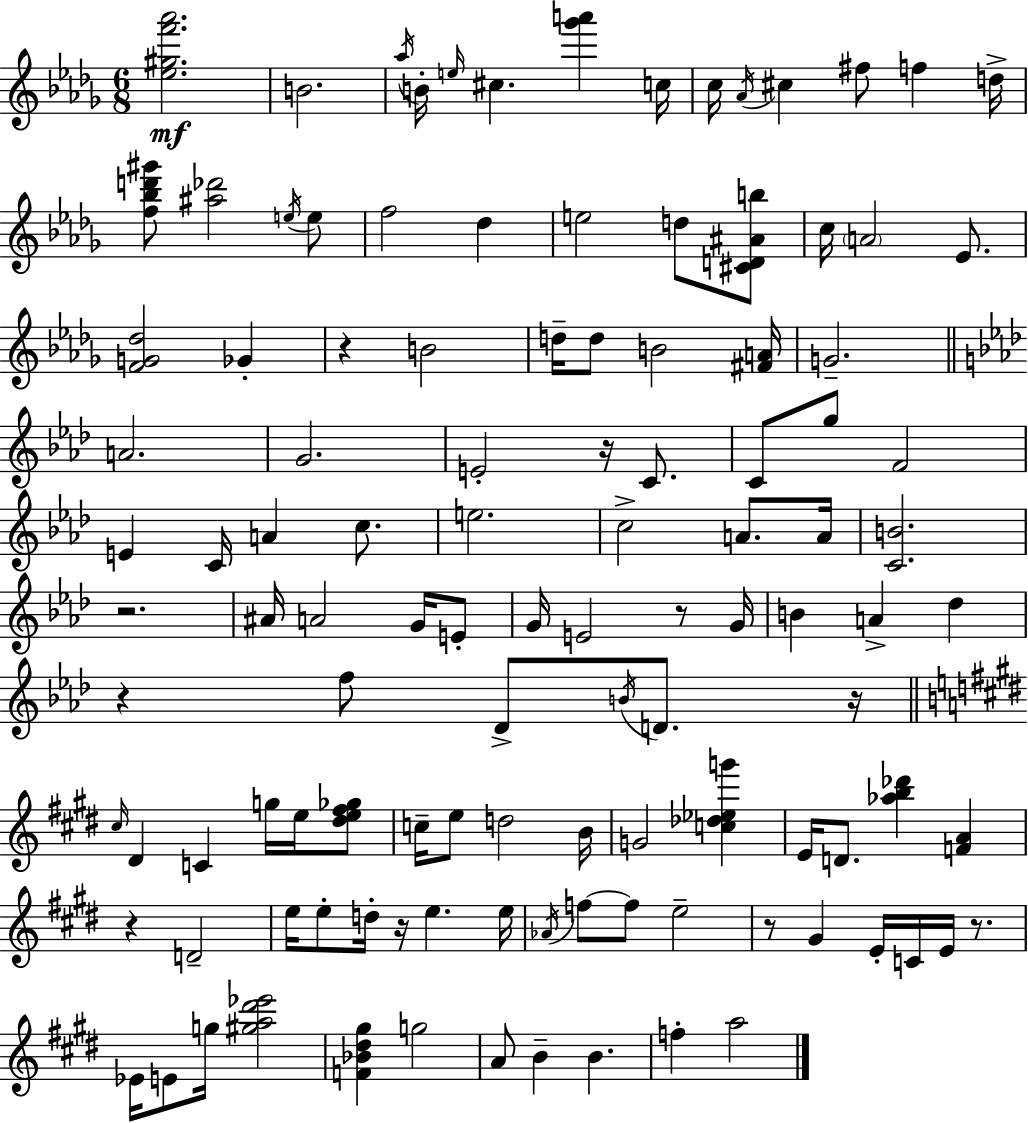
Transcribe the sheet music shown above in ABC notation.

X:1
T:
M:6/8
L:1/8
K:Bbm
!mf![e^gf'a']6 | =B6 | {/a/2} .=B/2 {=e/2} ^c3 [g'=a']2 =c/2 | c/2 {/A/2} ^c2 ^f =f2 !accent!=d/2 |
[fb=d'^g'] [^a_d']4 {/=e/2} =e | f4 d2 | =e4 =d [^C=D^A=b] | c/2 =A4 E3/2 |
[F=Gd]4 ._G2 | z2 =B4 | !tenuto!=d/2 =d =B4 [^F=A]/2 | !tenuto!=G6 ||
K:Ab
=A6 | G6 | .=E4 z/2 C3/2 | C g F4 |
=E2 C/2 =A2 c3/2 | =e6 | !accent!c4 =A3/2 =A/2 | [C=B]6 |
z6 | ^A/2 =A4 G/2 .=E | G/2 =E4 z G/2 | =B2 !accent!=A2 d2 |
z2 f !accent!D {/=B/2} =D3/2 z/2 ||
K:E
{c/2} D2 =C2 =g/2 e/2 [def_g] | !tenuto!=c/2 e =d4 B/2 | =G4 [=c_d_e=g']2 | E/2 =D3/2 [_ab_d']2 [=F=A]2 |
z2 !tenuto!=D4 | e/2 .e .=d/2 z/2 e3 e/2 | {/_A/2} =f- =f !tenuto!e4 | z G2 .E/2 =C/2 E/2 z3/2 |
_E/2 =E =g/2 [^gad'_e']4 | [=F_Bdg]2 =g4 | A !tenuto!B2 B3 | .=f2 a4 |]